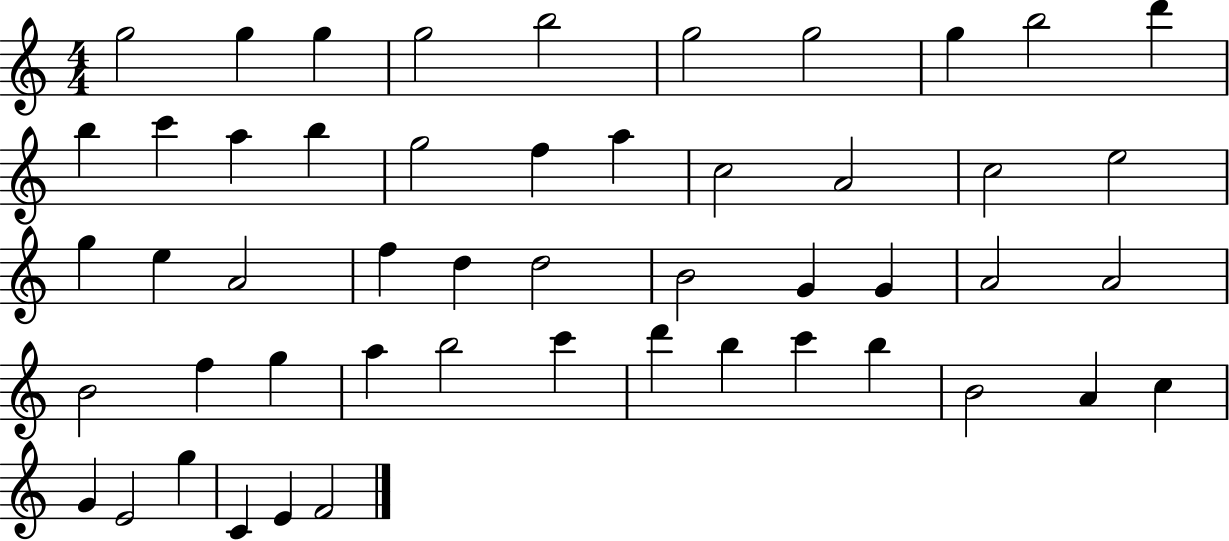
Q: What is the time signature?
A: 4/4